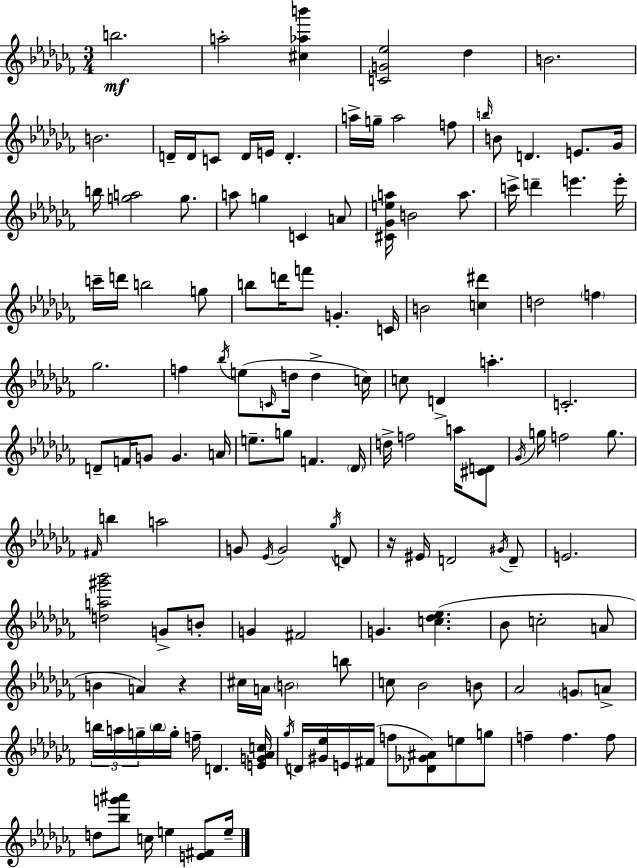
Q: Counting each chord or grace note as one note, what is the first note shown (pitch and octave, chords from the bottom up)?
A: B5